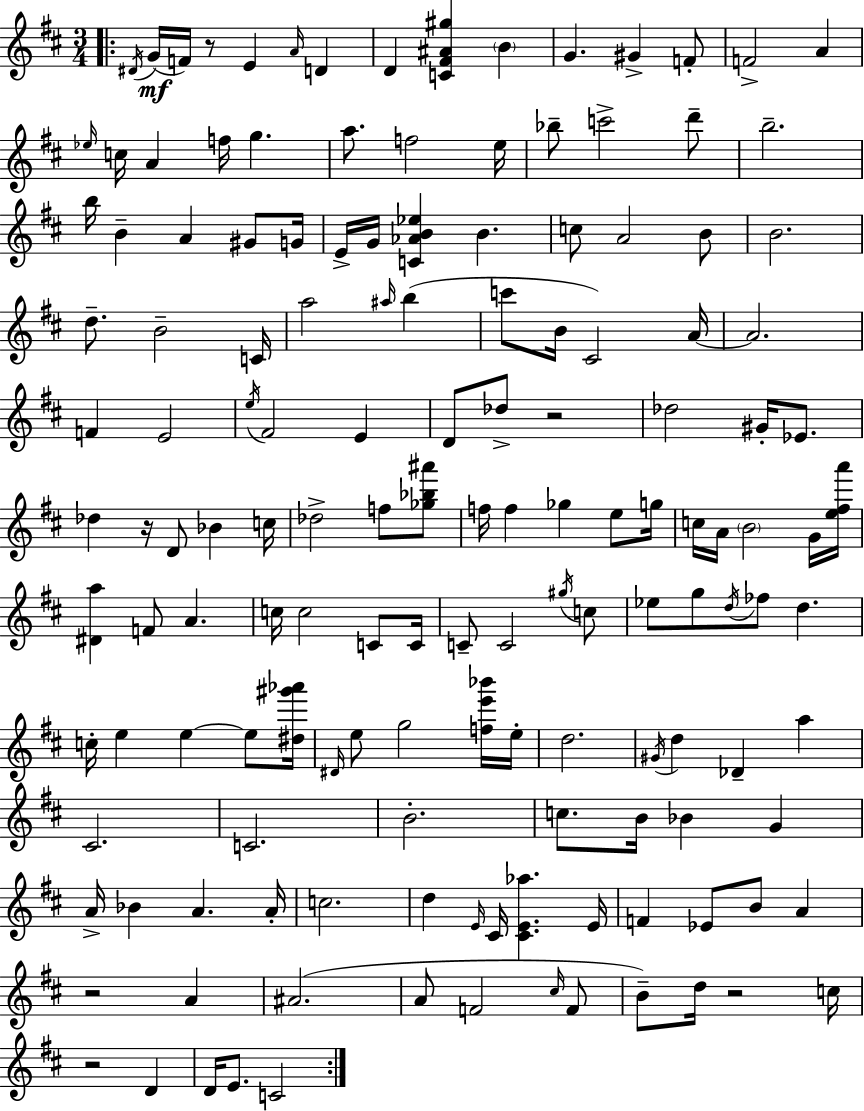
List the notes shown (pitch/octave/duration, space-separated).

{D#4/s} G4/s F4/s R/e E4/q {A4/s} D4/q D4/q [C4,F#4,A#4,G#5]/q B4/q G4/q. G#4/q F4/e F4/h A4/q {Eb5/s} C5/s A4/q F5/s G5/q. A5/e. F5/h E5/s Bb5/e C6/h D6/e B5/h. B5/s B4/q A4/q G#4/e G4/s E4/s G4/s [C4,Ab4,B4,Eb5]/q B4/q. C5/e A4/h B4/e B4/h. D5/e. B4/h C4/s A5/h {A#5/s} B5/q C6/e B4/s C#4/h A4/s A4/h. F4/q E4/h {E5/s} F#4/h E4/q D4/e Db5/e R/h Db5/h G#4/s Eb4/e. Db5/q R/s D4/e Bb4/q C5/s Db5/h F5/e [Gb5,Bb5,A#6]/e F5/s F5/q Gb5/q E5/e G5/s C5/s A4/s B4/h G4/s [E5,F#5,A6]/s [D#4,A5]/q F4/e A4/q. C5/s C5/h C4/e C4/s C4/e C4/h {G#5/s} C5/e Eb5/e G5/e {D5/s} Fb5/e D5/q. C5/s E5/q E5/q E5/e [D#5,G#6,Ab6]/s {D#4/s} E5/e G5/h [F5,E6,Bb6]/s E5/s D5/h. {G#4/s} D5/q Db4/q A5/q C#4/h. C4/h. B4/h. C5/e. B4/s Bb4/q G4/q A4/s Bb4/q A4/q. A4/s C5/h. D5/q {E4/s} C#4/s [C#4,E4,Ab5]/q. E4/s F4/q Eb4/e B4/e A4/q R/h A4/q A#4/h. A4/e F4/h {C#5/s} F4/e B4/e D5/s R/h C5/s R/h D4/q D4/s E4/e. C4/h